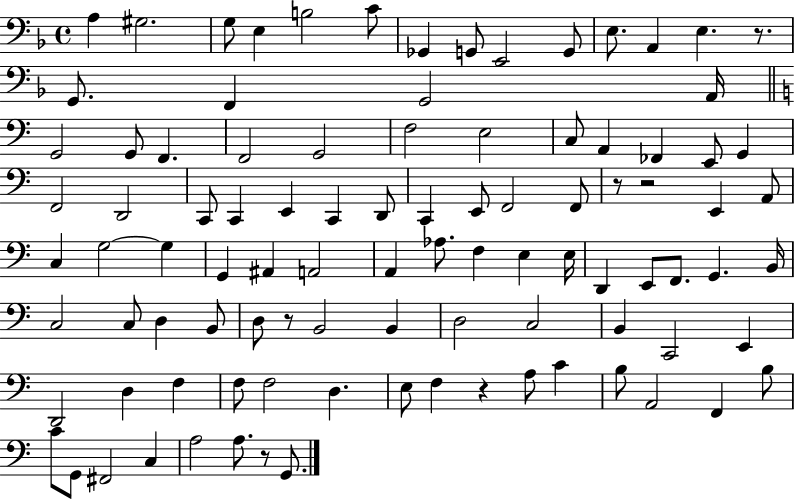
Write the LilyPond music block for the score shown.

{
  \clef bass
  \time 4/4
  \defaultTimeSignature
  \key f \major
  a4 gis2. | g8 e4 b2 c'8 | ges,4 g,8 e,2 g,8 | e8. a,4 e4. r8. | \break g,8. f,4 g,2 a,16 | \bar "||" \break \key a \minor g,2 g,8 f,4. | f,2 g,2 | f2 e2 | c8 a,4 fes,4 e,8 g,4 | \break f,2 d,2 | c,8 c,4 e,4 c,4 d,8 | c,4 e,8 f,2 f,8 | r8 r2 e,4 a,8 | \break c4 g2~ g4 | g,4 ais,4 a,2 | a,4 aes8. f4 e4 e16 | d,4 e,8 f,8. g,4. b,16 | \break c2 c8 d4 b,8 | d8 r8 b,2 b,4 | d2 c2 | b,4 c,2 e,4 | \break d,2 d4 f4 | f8 f2 d4. | e8 f4 r4 a8 c'4 | b8 a,2 f,4 b8 | \break c'8 g,8 fis,2 c4 | a2 a8. r8 g,8. | \bar "|."
}